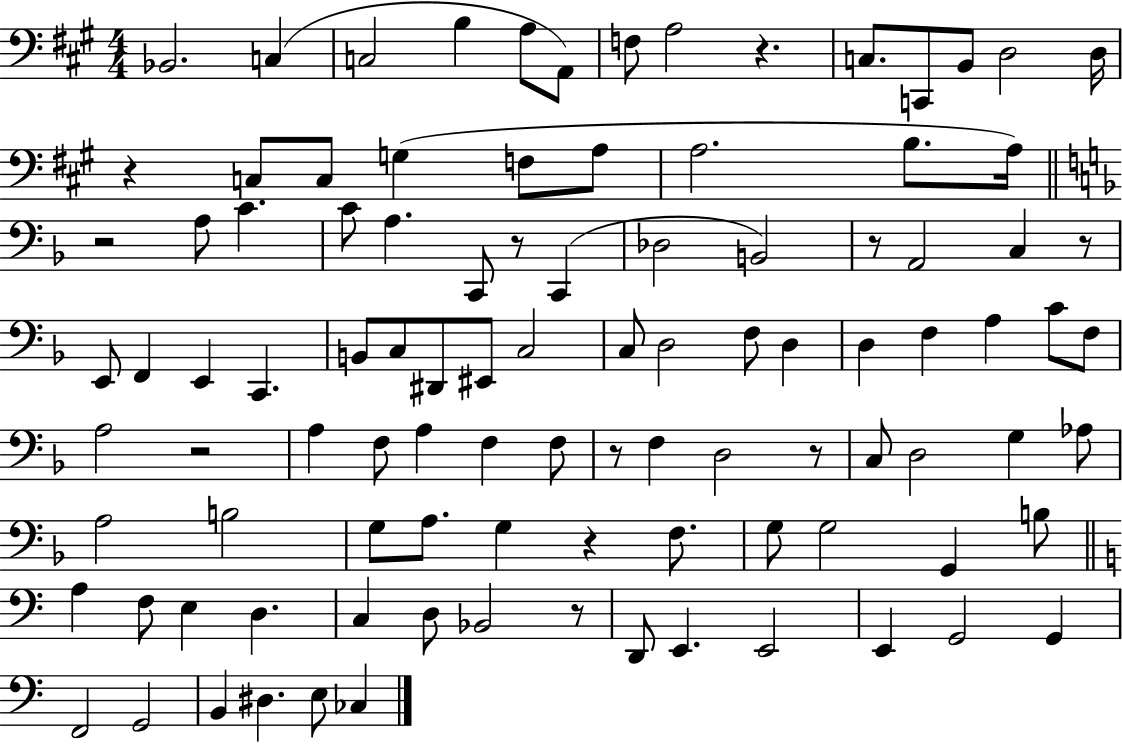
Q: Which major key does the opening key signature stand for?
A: A major